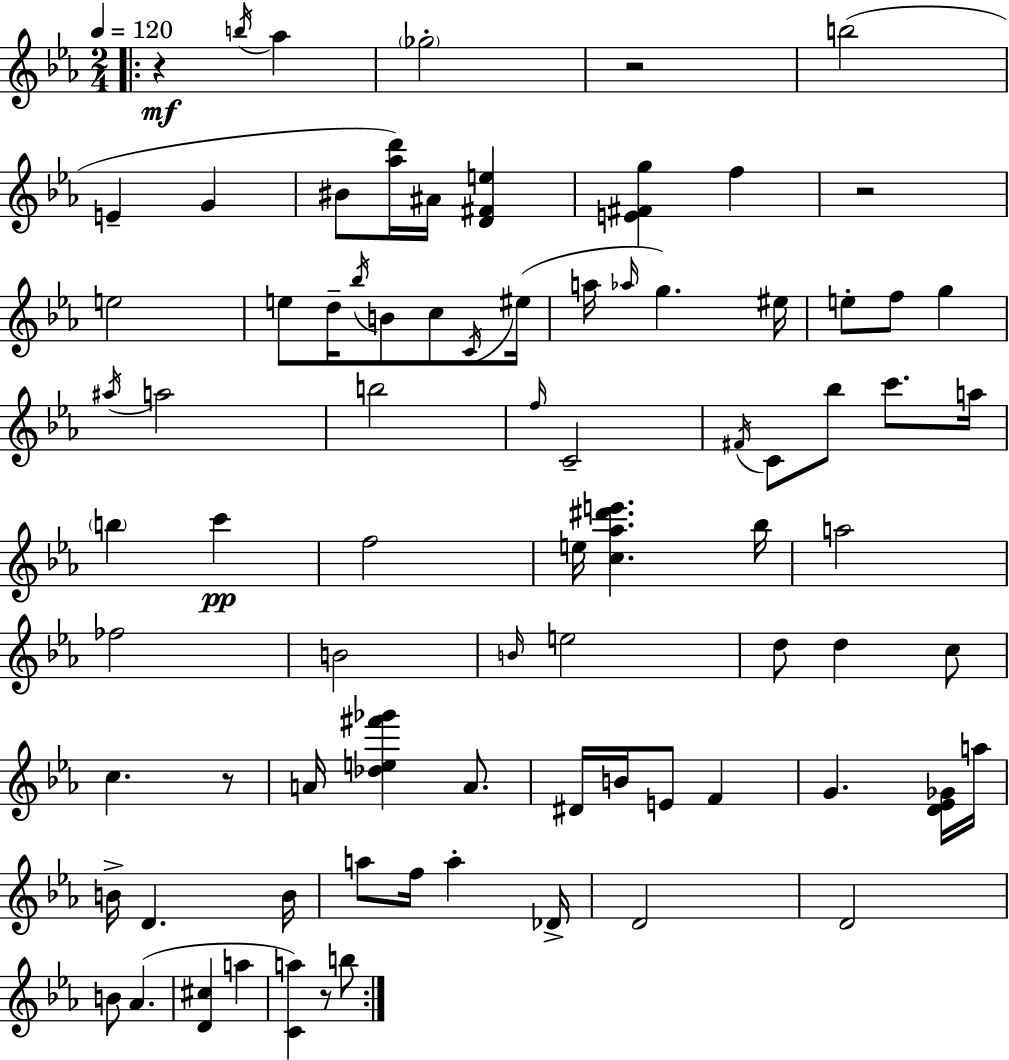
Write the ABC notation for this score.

X:1
T:
M:2/4
L:1/8
Q:1/4=120
K:Eb
|: !mf!z2 {/=b/2} a2 | ._g4 | z4 | (=b4 |
!tenuto!=E2 G2 | ^B [ad']/2) ^A/2 [D^F=e]2 | [=E^Fg]2 =f2 | z4 |
=e4 | =e !tenuto!d/2 {/b/2} =B c {/C/2} (^e/2 | =a/2 {_a/2} g3) ^e/2 | .=e f g2 |
{/^a/2} =a4 | =b4 | {f/2} !tenuto!C4 | {/^F/2} C b c'3/2 =a/2 |
=b2 !pp!c'2 | f4 | =e/2 [ca^d'=e']3 b/2 | =a4 |
_f4 | =B4 | {=B/2} =e4 | d d2 c |
c3 z | =A/2 [_d=e^f'_g']2 =A3/2 | ^D/2 =B/2 =E F2 | G3 [DE_G]/2 =a/2 |
!accent!=B/2 D3 =B/2 | =a f/2 .=a2 !accent!_D/2 | D4 | D4 |
=B (A3 | [D^c]2 =a2 | [C=a]2) z =b :|